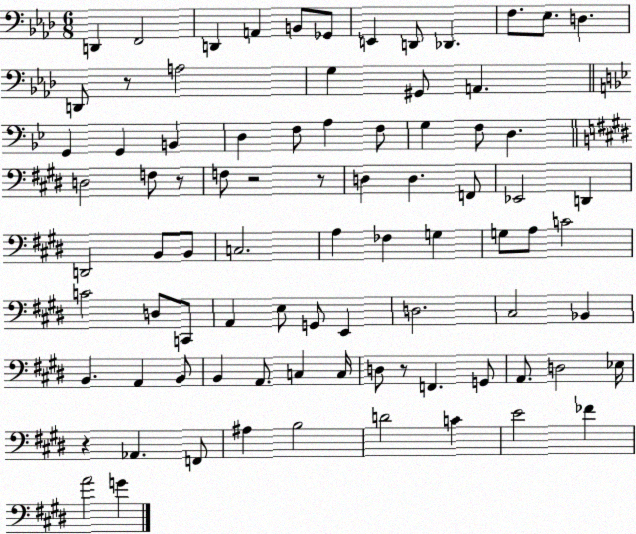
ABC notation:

X:1
T:
M:6/8
L:1/8
K:Ab clef=bass
=D,,2 F,,4 | =D,,2 =A,,2 =B,, _G,, | =E,,2 =D,, _D,,3 | F,3/2 E,3/2 =D,3 |
=D,, z =A,4 | G,2 ^G,, =A,,3 ||
K:Gm clef=bass
G,,2 G,,2 =B,,2 | D,2 F, A,2 F, | G,2 F, D,3 ||
K:E clef=bass
=D,4 =F, z | =F, z4 z | =D,2 =D,3 =F,, | _E,,4 =D,,2 |
=D,,4 B,, B,, | =C,6 | A,2 _F,2 =G,2 | =G, A, =C4 |
=C4 =D, =C,, | A,,2 E, =G,, E,,2 | =D,6 | C,4 _B,,2 |
B,,3 A,,2 B,, | B,,2 A,,3/2 =C,2 =C,/2 | =D, z =F,,3 =G,, | A,,3/2 =D,4 _E,/2 |
z2 _A,,3 =F,, | ^A,2 B,4 | =D4 =C2 | E4 _F2 |
A4 =G2 |]